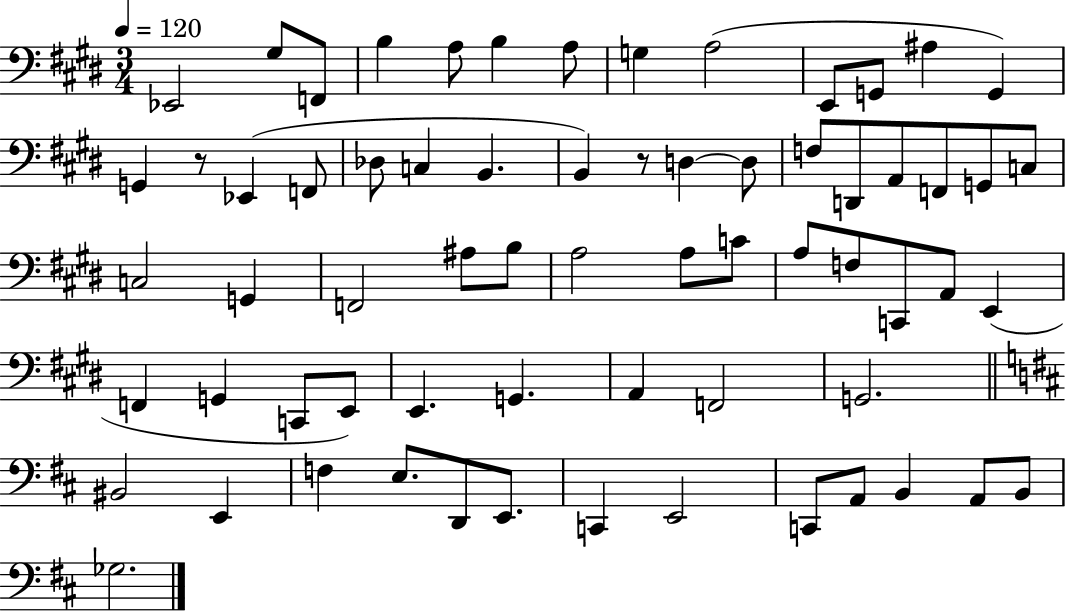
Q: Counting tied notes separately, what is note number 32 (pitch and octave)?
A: A#3